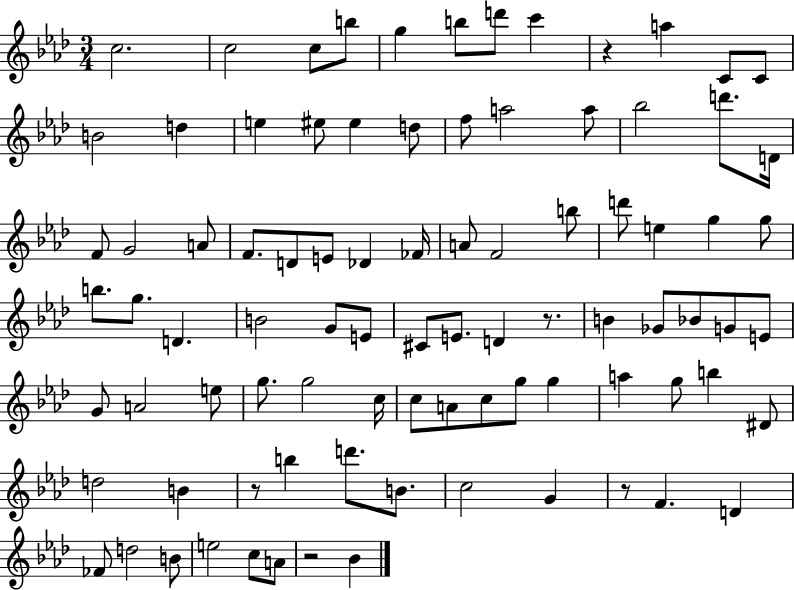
C5/h. C5/h C5/e B5/e G5/q B5/e D6/e C6/q R/q A5/q C4/e C4/e B4/h D5/q E5/q E#5/e E#5/q D5/e F5/e A5/h A5/e Bb5/h D6/e. D4/s F4/e G4/h A4/e F4/e. D4/e E4/e Db4/q Fb4/s A4/e F4/h B5/e D6/e E5/q G5/q G5/e B5/e. G5/e. D4/q. B4/h G4/e E4/e C#4/e E4/e. D4/q R/e. B4/q Gb4/e Bb4/e G4/e E4/e G4/e A4/h E5/e G5/e. G5/h C5/s C5/e A4/e C5/e G5/e G5/q A5/q G5/e B5/q D#4/e D5/h B4/q R/e B5/q D6/e. B4/e. C5/h G4/q R/e F4/q. D4/q Fb4/e D5/h B4/e E5/h C5/e A4/e R/h Bb4/q